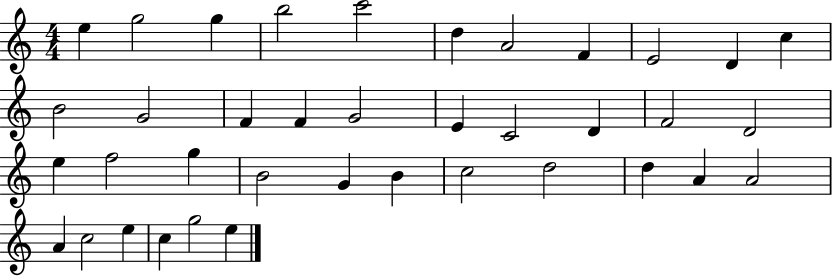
X:1
T:
M:4/4
L:1/8
K:C
e2 g4 g2 | b4 c'4 | d2 A4 F2 | E4 D2 c2 |
B4 G4 | F2 F2 G4 | E2 C4 D2 | F4 D4 |
e2 f4 g2 | B4 G2 B2 | c4 d4 | d2 A2 A4 |
A2 c4 e2 | c2 g4 e2 |]